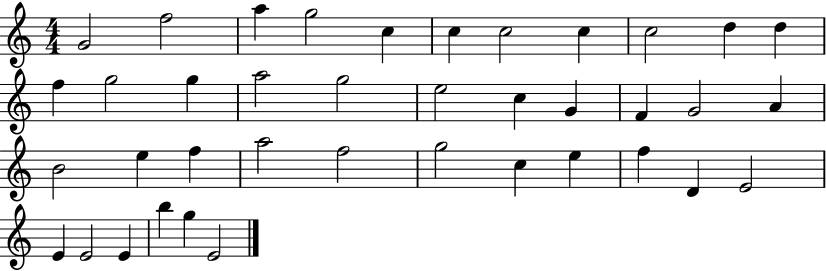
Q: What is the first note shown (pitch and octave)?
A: G4